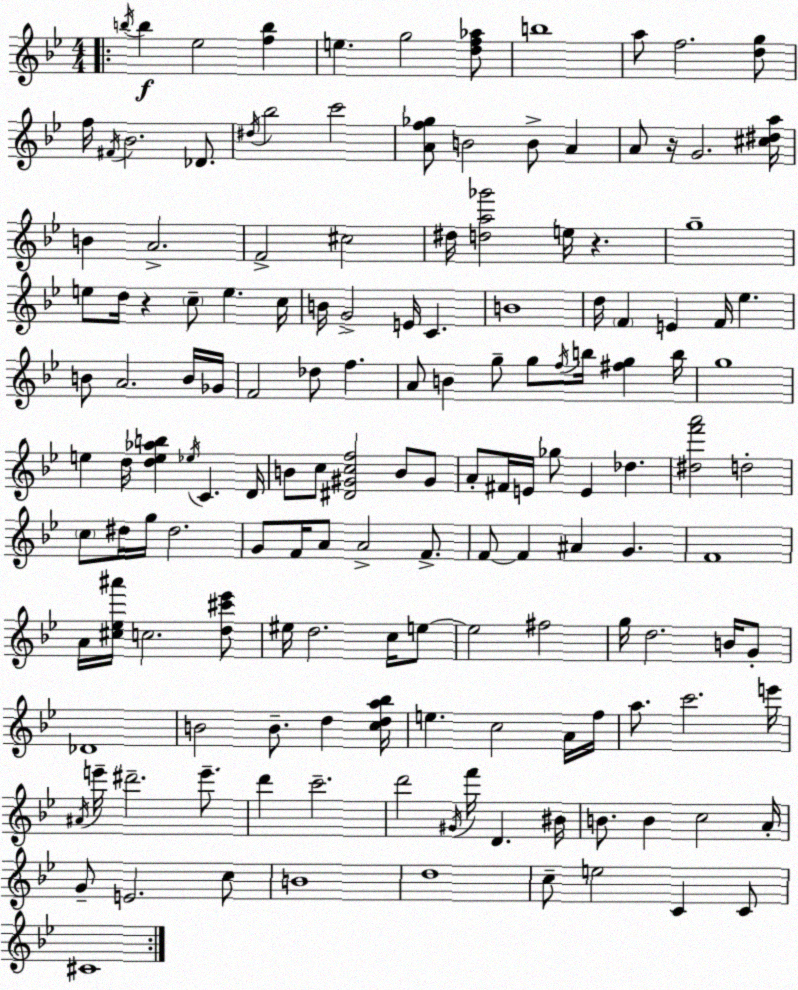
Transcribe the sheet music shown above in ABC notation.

X:1
T:
M:4/4
L:1/8
K:Bb
|: {/=b/2} !f!=b2 e4 [f=b]2 | =e3 g4 [df_a] | =b8 | a f6 [dg] |
f/2 {/^F/2} B6 _D3/2 | {/^d/2} b4 c'4 | [Af_g] =B4 !accent!=B A2 | A z/2 G6 [^c^da]/2 |
=B2 !accent!A6 | !accent!F4 ^c4 | ^d/2 [=da_g']4 =e/2 z3 | !tenuto!g8 |
=e d/2 z2 !tenuto!c =e3 c/2 | =B/2 !accent!G4 =E/2 C3 | =B8 | d/2 F2 =E2 F/2 _e3 |
=B A6 =B/2 _G/2 | F4 _d f3 | A =B2 !tenuto!g g {/f/2} =b/2 [^fg]2 =b/2 | g8 |
=e2 d/2 [d=e_a=b]2 {/_e/2} C3 D/2 | =B c [^D^Gcf]4 =B ^G | .A ^F/2 =E/2 _g =E2 _d3 | [^df'a']4 .=d4 |
c ^d/2 g/2 ^d6 | G F/2 A !accent!A4 !accent!F3/2 | F- F2 ^A2 G3 | F8 |
A/2 [^ce^a']/2 =c6 [d^c'e'] | ^e/2 d6 c/2 =e- | =e4 ^f4 | g/2 d6 =B/2 .G |
_D8 | =B4 !tenuto!=B3/2 d2 [cda_b]/2 | =e3 c4 A/2 f/2 | a3/2 c'6 =e'/2 |
{/^A/2} !tenuto!=e'/2 !tenuto!^d'6 !tenuto!=e'3/2 | d'2 !tenuto!c'6 | d'4 {/^G/2} f'/2 D3 ^B/2 | =B3/2 =B2 c4 .A/2 |
!tenuto!G =E6 c | =B8 | d8 | !tenuto!c =e4 C2 C |
^C8 :|